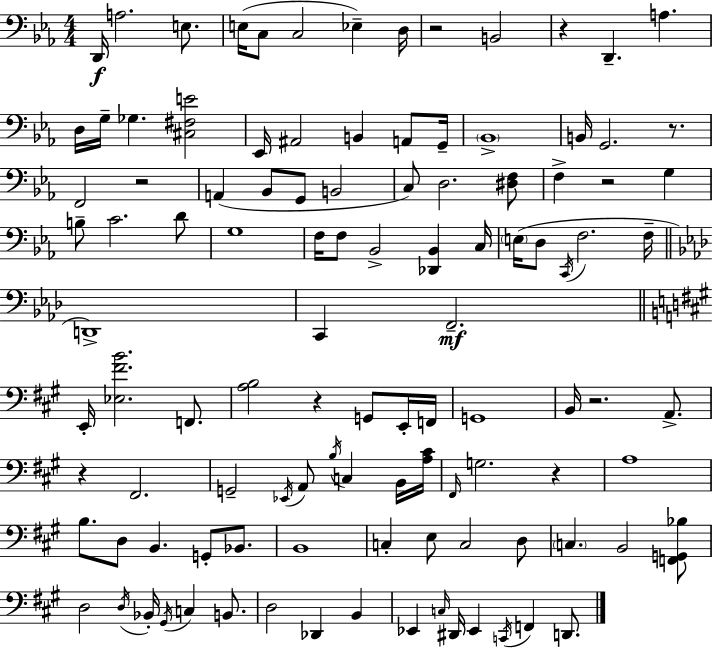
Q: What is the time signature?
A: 4/4